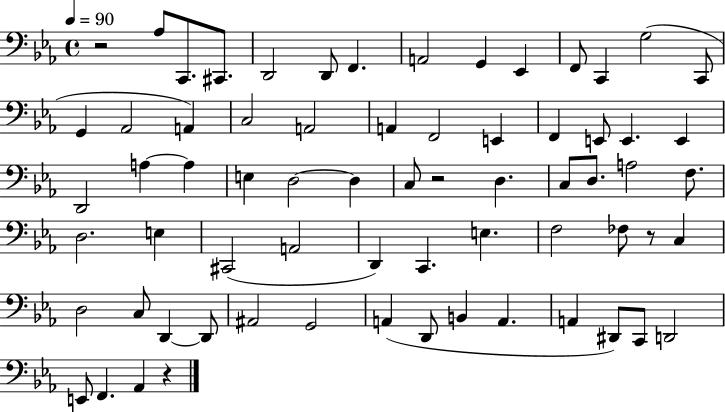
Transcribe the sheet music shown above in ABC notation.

X:1
T:
M:C
L:1/8
Q:1/4=90
K:Eb clef=bass
z4 A, C,,3/2 ^C,,3/2 | D,,4 D,, F,,3 | =A,,4 G,,2 E,,2 | F,, C,,2 (G,4 C,, |
G,,2 A,,4 =A,,2) | C,4 =A,,4 | =A,,2 F,,4 =E,,2 | F,,2 =E,, =E,,3 =E,,2 |
D,,4 =A,2- =A,2 | =E,2 D,4- D,2 | C, z4 D,3 | C, D,3/2 =A,4 F,3/2 |
D,6 =E,2 | (^C,,4 =A,,4 | D,,2) C,,3 =E,3 | F,4 _F, z C,2 |
D,4 C, D,,2- D,, | ^A,,4 G,,4 | (=A,,2 D,, =B,,2 =A,,3 | =A,,2 ^D,,) C,, =D,,4 |
=E,, F,,3 A,,2 z2 |]